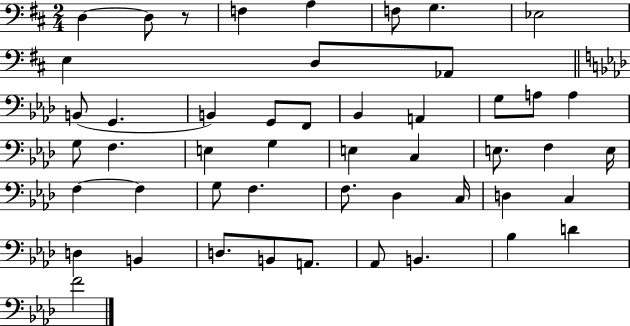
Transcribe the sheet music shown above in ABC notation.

X:1
T:
M:2/4
L:1/8
K:D clef=bass
D,2- D, z | =F,2 A,2 | =F, G,3 | _E,4 |
E,2 D, _A,, ||
K:Ab clef=bass
(=B,, G,,3 | =B,,2) G,, F,, | B,,2 =A,,2 | G, =A, =A,2 |
G, F,3 | =E,2 G,2 | =E,2 C,2 | =E,3/2 F,2 =E,/2 |
F,2- F,2 | G, F,3 | F,3/2 D,2 C,/2 | =D,2 C,2 |
=D,2 =B,,2 | =D,3/2 =B,, =A,,3/2 | A,, =B,,3 | B,2 =D2 |
F4 |]